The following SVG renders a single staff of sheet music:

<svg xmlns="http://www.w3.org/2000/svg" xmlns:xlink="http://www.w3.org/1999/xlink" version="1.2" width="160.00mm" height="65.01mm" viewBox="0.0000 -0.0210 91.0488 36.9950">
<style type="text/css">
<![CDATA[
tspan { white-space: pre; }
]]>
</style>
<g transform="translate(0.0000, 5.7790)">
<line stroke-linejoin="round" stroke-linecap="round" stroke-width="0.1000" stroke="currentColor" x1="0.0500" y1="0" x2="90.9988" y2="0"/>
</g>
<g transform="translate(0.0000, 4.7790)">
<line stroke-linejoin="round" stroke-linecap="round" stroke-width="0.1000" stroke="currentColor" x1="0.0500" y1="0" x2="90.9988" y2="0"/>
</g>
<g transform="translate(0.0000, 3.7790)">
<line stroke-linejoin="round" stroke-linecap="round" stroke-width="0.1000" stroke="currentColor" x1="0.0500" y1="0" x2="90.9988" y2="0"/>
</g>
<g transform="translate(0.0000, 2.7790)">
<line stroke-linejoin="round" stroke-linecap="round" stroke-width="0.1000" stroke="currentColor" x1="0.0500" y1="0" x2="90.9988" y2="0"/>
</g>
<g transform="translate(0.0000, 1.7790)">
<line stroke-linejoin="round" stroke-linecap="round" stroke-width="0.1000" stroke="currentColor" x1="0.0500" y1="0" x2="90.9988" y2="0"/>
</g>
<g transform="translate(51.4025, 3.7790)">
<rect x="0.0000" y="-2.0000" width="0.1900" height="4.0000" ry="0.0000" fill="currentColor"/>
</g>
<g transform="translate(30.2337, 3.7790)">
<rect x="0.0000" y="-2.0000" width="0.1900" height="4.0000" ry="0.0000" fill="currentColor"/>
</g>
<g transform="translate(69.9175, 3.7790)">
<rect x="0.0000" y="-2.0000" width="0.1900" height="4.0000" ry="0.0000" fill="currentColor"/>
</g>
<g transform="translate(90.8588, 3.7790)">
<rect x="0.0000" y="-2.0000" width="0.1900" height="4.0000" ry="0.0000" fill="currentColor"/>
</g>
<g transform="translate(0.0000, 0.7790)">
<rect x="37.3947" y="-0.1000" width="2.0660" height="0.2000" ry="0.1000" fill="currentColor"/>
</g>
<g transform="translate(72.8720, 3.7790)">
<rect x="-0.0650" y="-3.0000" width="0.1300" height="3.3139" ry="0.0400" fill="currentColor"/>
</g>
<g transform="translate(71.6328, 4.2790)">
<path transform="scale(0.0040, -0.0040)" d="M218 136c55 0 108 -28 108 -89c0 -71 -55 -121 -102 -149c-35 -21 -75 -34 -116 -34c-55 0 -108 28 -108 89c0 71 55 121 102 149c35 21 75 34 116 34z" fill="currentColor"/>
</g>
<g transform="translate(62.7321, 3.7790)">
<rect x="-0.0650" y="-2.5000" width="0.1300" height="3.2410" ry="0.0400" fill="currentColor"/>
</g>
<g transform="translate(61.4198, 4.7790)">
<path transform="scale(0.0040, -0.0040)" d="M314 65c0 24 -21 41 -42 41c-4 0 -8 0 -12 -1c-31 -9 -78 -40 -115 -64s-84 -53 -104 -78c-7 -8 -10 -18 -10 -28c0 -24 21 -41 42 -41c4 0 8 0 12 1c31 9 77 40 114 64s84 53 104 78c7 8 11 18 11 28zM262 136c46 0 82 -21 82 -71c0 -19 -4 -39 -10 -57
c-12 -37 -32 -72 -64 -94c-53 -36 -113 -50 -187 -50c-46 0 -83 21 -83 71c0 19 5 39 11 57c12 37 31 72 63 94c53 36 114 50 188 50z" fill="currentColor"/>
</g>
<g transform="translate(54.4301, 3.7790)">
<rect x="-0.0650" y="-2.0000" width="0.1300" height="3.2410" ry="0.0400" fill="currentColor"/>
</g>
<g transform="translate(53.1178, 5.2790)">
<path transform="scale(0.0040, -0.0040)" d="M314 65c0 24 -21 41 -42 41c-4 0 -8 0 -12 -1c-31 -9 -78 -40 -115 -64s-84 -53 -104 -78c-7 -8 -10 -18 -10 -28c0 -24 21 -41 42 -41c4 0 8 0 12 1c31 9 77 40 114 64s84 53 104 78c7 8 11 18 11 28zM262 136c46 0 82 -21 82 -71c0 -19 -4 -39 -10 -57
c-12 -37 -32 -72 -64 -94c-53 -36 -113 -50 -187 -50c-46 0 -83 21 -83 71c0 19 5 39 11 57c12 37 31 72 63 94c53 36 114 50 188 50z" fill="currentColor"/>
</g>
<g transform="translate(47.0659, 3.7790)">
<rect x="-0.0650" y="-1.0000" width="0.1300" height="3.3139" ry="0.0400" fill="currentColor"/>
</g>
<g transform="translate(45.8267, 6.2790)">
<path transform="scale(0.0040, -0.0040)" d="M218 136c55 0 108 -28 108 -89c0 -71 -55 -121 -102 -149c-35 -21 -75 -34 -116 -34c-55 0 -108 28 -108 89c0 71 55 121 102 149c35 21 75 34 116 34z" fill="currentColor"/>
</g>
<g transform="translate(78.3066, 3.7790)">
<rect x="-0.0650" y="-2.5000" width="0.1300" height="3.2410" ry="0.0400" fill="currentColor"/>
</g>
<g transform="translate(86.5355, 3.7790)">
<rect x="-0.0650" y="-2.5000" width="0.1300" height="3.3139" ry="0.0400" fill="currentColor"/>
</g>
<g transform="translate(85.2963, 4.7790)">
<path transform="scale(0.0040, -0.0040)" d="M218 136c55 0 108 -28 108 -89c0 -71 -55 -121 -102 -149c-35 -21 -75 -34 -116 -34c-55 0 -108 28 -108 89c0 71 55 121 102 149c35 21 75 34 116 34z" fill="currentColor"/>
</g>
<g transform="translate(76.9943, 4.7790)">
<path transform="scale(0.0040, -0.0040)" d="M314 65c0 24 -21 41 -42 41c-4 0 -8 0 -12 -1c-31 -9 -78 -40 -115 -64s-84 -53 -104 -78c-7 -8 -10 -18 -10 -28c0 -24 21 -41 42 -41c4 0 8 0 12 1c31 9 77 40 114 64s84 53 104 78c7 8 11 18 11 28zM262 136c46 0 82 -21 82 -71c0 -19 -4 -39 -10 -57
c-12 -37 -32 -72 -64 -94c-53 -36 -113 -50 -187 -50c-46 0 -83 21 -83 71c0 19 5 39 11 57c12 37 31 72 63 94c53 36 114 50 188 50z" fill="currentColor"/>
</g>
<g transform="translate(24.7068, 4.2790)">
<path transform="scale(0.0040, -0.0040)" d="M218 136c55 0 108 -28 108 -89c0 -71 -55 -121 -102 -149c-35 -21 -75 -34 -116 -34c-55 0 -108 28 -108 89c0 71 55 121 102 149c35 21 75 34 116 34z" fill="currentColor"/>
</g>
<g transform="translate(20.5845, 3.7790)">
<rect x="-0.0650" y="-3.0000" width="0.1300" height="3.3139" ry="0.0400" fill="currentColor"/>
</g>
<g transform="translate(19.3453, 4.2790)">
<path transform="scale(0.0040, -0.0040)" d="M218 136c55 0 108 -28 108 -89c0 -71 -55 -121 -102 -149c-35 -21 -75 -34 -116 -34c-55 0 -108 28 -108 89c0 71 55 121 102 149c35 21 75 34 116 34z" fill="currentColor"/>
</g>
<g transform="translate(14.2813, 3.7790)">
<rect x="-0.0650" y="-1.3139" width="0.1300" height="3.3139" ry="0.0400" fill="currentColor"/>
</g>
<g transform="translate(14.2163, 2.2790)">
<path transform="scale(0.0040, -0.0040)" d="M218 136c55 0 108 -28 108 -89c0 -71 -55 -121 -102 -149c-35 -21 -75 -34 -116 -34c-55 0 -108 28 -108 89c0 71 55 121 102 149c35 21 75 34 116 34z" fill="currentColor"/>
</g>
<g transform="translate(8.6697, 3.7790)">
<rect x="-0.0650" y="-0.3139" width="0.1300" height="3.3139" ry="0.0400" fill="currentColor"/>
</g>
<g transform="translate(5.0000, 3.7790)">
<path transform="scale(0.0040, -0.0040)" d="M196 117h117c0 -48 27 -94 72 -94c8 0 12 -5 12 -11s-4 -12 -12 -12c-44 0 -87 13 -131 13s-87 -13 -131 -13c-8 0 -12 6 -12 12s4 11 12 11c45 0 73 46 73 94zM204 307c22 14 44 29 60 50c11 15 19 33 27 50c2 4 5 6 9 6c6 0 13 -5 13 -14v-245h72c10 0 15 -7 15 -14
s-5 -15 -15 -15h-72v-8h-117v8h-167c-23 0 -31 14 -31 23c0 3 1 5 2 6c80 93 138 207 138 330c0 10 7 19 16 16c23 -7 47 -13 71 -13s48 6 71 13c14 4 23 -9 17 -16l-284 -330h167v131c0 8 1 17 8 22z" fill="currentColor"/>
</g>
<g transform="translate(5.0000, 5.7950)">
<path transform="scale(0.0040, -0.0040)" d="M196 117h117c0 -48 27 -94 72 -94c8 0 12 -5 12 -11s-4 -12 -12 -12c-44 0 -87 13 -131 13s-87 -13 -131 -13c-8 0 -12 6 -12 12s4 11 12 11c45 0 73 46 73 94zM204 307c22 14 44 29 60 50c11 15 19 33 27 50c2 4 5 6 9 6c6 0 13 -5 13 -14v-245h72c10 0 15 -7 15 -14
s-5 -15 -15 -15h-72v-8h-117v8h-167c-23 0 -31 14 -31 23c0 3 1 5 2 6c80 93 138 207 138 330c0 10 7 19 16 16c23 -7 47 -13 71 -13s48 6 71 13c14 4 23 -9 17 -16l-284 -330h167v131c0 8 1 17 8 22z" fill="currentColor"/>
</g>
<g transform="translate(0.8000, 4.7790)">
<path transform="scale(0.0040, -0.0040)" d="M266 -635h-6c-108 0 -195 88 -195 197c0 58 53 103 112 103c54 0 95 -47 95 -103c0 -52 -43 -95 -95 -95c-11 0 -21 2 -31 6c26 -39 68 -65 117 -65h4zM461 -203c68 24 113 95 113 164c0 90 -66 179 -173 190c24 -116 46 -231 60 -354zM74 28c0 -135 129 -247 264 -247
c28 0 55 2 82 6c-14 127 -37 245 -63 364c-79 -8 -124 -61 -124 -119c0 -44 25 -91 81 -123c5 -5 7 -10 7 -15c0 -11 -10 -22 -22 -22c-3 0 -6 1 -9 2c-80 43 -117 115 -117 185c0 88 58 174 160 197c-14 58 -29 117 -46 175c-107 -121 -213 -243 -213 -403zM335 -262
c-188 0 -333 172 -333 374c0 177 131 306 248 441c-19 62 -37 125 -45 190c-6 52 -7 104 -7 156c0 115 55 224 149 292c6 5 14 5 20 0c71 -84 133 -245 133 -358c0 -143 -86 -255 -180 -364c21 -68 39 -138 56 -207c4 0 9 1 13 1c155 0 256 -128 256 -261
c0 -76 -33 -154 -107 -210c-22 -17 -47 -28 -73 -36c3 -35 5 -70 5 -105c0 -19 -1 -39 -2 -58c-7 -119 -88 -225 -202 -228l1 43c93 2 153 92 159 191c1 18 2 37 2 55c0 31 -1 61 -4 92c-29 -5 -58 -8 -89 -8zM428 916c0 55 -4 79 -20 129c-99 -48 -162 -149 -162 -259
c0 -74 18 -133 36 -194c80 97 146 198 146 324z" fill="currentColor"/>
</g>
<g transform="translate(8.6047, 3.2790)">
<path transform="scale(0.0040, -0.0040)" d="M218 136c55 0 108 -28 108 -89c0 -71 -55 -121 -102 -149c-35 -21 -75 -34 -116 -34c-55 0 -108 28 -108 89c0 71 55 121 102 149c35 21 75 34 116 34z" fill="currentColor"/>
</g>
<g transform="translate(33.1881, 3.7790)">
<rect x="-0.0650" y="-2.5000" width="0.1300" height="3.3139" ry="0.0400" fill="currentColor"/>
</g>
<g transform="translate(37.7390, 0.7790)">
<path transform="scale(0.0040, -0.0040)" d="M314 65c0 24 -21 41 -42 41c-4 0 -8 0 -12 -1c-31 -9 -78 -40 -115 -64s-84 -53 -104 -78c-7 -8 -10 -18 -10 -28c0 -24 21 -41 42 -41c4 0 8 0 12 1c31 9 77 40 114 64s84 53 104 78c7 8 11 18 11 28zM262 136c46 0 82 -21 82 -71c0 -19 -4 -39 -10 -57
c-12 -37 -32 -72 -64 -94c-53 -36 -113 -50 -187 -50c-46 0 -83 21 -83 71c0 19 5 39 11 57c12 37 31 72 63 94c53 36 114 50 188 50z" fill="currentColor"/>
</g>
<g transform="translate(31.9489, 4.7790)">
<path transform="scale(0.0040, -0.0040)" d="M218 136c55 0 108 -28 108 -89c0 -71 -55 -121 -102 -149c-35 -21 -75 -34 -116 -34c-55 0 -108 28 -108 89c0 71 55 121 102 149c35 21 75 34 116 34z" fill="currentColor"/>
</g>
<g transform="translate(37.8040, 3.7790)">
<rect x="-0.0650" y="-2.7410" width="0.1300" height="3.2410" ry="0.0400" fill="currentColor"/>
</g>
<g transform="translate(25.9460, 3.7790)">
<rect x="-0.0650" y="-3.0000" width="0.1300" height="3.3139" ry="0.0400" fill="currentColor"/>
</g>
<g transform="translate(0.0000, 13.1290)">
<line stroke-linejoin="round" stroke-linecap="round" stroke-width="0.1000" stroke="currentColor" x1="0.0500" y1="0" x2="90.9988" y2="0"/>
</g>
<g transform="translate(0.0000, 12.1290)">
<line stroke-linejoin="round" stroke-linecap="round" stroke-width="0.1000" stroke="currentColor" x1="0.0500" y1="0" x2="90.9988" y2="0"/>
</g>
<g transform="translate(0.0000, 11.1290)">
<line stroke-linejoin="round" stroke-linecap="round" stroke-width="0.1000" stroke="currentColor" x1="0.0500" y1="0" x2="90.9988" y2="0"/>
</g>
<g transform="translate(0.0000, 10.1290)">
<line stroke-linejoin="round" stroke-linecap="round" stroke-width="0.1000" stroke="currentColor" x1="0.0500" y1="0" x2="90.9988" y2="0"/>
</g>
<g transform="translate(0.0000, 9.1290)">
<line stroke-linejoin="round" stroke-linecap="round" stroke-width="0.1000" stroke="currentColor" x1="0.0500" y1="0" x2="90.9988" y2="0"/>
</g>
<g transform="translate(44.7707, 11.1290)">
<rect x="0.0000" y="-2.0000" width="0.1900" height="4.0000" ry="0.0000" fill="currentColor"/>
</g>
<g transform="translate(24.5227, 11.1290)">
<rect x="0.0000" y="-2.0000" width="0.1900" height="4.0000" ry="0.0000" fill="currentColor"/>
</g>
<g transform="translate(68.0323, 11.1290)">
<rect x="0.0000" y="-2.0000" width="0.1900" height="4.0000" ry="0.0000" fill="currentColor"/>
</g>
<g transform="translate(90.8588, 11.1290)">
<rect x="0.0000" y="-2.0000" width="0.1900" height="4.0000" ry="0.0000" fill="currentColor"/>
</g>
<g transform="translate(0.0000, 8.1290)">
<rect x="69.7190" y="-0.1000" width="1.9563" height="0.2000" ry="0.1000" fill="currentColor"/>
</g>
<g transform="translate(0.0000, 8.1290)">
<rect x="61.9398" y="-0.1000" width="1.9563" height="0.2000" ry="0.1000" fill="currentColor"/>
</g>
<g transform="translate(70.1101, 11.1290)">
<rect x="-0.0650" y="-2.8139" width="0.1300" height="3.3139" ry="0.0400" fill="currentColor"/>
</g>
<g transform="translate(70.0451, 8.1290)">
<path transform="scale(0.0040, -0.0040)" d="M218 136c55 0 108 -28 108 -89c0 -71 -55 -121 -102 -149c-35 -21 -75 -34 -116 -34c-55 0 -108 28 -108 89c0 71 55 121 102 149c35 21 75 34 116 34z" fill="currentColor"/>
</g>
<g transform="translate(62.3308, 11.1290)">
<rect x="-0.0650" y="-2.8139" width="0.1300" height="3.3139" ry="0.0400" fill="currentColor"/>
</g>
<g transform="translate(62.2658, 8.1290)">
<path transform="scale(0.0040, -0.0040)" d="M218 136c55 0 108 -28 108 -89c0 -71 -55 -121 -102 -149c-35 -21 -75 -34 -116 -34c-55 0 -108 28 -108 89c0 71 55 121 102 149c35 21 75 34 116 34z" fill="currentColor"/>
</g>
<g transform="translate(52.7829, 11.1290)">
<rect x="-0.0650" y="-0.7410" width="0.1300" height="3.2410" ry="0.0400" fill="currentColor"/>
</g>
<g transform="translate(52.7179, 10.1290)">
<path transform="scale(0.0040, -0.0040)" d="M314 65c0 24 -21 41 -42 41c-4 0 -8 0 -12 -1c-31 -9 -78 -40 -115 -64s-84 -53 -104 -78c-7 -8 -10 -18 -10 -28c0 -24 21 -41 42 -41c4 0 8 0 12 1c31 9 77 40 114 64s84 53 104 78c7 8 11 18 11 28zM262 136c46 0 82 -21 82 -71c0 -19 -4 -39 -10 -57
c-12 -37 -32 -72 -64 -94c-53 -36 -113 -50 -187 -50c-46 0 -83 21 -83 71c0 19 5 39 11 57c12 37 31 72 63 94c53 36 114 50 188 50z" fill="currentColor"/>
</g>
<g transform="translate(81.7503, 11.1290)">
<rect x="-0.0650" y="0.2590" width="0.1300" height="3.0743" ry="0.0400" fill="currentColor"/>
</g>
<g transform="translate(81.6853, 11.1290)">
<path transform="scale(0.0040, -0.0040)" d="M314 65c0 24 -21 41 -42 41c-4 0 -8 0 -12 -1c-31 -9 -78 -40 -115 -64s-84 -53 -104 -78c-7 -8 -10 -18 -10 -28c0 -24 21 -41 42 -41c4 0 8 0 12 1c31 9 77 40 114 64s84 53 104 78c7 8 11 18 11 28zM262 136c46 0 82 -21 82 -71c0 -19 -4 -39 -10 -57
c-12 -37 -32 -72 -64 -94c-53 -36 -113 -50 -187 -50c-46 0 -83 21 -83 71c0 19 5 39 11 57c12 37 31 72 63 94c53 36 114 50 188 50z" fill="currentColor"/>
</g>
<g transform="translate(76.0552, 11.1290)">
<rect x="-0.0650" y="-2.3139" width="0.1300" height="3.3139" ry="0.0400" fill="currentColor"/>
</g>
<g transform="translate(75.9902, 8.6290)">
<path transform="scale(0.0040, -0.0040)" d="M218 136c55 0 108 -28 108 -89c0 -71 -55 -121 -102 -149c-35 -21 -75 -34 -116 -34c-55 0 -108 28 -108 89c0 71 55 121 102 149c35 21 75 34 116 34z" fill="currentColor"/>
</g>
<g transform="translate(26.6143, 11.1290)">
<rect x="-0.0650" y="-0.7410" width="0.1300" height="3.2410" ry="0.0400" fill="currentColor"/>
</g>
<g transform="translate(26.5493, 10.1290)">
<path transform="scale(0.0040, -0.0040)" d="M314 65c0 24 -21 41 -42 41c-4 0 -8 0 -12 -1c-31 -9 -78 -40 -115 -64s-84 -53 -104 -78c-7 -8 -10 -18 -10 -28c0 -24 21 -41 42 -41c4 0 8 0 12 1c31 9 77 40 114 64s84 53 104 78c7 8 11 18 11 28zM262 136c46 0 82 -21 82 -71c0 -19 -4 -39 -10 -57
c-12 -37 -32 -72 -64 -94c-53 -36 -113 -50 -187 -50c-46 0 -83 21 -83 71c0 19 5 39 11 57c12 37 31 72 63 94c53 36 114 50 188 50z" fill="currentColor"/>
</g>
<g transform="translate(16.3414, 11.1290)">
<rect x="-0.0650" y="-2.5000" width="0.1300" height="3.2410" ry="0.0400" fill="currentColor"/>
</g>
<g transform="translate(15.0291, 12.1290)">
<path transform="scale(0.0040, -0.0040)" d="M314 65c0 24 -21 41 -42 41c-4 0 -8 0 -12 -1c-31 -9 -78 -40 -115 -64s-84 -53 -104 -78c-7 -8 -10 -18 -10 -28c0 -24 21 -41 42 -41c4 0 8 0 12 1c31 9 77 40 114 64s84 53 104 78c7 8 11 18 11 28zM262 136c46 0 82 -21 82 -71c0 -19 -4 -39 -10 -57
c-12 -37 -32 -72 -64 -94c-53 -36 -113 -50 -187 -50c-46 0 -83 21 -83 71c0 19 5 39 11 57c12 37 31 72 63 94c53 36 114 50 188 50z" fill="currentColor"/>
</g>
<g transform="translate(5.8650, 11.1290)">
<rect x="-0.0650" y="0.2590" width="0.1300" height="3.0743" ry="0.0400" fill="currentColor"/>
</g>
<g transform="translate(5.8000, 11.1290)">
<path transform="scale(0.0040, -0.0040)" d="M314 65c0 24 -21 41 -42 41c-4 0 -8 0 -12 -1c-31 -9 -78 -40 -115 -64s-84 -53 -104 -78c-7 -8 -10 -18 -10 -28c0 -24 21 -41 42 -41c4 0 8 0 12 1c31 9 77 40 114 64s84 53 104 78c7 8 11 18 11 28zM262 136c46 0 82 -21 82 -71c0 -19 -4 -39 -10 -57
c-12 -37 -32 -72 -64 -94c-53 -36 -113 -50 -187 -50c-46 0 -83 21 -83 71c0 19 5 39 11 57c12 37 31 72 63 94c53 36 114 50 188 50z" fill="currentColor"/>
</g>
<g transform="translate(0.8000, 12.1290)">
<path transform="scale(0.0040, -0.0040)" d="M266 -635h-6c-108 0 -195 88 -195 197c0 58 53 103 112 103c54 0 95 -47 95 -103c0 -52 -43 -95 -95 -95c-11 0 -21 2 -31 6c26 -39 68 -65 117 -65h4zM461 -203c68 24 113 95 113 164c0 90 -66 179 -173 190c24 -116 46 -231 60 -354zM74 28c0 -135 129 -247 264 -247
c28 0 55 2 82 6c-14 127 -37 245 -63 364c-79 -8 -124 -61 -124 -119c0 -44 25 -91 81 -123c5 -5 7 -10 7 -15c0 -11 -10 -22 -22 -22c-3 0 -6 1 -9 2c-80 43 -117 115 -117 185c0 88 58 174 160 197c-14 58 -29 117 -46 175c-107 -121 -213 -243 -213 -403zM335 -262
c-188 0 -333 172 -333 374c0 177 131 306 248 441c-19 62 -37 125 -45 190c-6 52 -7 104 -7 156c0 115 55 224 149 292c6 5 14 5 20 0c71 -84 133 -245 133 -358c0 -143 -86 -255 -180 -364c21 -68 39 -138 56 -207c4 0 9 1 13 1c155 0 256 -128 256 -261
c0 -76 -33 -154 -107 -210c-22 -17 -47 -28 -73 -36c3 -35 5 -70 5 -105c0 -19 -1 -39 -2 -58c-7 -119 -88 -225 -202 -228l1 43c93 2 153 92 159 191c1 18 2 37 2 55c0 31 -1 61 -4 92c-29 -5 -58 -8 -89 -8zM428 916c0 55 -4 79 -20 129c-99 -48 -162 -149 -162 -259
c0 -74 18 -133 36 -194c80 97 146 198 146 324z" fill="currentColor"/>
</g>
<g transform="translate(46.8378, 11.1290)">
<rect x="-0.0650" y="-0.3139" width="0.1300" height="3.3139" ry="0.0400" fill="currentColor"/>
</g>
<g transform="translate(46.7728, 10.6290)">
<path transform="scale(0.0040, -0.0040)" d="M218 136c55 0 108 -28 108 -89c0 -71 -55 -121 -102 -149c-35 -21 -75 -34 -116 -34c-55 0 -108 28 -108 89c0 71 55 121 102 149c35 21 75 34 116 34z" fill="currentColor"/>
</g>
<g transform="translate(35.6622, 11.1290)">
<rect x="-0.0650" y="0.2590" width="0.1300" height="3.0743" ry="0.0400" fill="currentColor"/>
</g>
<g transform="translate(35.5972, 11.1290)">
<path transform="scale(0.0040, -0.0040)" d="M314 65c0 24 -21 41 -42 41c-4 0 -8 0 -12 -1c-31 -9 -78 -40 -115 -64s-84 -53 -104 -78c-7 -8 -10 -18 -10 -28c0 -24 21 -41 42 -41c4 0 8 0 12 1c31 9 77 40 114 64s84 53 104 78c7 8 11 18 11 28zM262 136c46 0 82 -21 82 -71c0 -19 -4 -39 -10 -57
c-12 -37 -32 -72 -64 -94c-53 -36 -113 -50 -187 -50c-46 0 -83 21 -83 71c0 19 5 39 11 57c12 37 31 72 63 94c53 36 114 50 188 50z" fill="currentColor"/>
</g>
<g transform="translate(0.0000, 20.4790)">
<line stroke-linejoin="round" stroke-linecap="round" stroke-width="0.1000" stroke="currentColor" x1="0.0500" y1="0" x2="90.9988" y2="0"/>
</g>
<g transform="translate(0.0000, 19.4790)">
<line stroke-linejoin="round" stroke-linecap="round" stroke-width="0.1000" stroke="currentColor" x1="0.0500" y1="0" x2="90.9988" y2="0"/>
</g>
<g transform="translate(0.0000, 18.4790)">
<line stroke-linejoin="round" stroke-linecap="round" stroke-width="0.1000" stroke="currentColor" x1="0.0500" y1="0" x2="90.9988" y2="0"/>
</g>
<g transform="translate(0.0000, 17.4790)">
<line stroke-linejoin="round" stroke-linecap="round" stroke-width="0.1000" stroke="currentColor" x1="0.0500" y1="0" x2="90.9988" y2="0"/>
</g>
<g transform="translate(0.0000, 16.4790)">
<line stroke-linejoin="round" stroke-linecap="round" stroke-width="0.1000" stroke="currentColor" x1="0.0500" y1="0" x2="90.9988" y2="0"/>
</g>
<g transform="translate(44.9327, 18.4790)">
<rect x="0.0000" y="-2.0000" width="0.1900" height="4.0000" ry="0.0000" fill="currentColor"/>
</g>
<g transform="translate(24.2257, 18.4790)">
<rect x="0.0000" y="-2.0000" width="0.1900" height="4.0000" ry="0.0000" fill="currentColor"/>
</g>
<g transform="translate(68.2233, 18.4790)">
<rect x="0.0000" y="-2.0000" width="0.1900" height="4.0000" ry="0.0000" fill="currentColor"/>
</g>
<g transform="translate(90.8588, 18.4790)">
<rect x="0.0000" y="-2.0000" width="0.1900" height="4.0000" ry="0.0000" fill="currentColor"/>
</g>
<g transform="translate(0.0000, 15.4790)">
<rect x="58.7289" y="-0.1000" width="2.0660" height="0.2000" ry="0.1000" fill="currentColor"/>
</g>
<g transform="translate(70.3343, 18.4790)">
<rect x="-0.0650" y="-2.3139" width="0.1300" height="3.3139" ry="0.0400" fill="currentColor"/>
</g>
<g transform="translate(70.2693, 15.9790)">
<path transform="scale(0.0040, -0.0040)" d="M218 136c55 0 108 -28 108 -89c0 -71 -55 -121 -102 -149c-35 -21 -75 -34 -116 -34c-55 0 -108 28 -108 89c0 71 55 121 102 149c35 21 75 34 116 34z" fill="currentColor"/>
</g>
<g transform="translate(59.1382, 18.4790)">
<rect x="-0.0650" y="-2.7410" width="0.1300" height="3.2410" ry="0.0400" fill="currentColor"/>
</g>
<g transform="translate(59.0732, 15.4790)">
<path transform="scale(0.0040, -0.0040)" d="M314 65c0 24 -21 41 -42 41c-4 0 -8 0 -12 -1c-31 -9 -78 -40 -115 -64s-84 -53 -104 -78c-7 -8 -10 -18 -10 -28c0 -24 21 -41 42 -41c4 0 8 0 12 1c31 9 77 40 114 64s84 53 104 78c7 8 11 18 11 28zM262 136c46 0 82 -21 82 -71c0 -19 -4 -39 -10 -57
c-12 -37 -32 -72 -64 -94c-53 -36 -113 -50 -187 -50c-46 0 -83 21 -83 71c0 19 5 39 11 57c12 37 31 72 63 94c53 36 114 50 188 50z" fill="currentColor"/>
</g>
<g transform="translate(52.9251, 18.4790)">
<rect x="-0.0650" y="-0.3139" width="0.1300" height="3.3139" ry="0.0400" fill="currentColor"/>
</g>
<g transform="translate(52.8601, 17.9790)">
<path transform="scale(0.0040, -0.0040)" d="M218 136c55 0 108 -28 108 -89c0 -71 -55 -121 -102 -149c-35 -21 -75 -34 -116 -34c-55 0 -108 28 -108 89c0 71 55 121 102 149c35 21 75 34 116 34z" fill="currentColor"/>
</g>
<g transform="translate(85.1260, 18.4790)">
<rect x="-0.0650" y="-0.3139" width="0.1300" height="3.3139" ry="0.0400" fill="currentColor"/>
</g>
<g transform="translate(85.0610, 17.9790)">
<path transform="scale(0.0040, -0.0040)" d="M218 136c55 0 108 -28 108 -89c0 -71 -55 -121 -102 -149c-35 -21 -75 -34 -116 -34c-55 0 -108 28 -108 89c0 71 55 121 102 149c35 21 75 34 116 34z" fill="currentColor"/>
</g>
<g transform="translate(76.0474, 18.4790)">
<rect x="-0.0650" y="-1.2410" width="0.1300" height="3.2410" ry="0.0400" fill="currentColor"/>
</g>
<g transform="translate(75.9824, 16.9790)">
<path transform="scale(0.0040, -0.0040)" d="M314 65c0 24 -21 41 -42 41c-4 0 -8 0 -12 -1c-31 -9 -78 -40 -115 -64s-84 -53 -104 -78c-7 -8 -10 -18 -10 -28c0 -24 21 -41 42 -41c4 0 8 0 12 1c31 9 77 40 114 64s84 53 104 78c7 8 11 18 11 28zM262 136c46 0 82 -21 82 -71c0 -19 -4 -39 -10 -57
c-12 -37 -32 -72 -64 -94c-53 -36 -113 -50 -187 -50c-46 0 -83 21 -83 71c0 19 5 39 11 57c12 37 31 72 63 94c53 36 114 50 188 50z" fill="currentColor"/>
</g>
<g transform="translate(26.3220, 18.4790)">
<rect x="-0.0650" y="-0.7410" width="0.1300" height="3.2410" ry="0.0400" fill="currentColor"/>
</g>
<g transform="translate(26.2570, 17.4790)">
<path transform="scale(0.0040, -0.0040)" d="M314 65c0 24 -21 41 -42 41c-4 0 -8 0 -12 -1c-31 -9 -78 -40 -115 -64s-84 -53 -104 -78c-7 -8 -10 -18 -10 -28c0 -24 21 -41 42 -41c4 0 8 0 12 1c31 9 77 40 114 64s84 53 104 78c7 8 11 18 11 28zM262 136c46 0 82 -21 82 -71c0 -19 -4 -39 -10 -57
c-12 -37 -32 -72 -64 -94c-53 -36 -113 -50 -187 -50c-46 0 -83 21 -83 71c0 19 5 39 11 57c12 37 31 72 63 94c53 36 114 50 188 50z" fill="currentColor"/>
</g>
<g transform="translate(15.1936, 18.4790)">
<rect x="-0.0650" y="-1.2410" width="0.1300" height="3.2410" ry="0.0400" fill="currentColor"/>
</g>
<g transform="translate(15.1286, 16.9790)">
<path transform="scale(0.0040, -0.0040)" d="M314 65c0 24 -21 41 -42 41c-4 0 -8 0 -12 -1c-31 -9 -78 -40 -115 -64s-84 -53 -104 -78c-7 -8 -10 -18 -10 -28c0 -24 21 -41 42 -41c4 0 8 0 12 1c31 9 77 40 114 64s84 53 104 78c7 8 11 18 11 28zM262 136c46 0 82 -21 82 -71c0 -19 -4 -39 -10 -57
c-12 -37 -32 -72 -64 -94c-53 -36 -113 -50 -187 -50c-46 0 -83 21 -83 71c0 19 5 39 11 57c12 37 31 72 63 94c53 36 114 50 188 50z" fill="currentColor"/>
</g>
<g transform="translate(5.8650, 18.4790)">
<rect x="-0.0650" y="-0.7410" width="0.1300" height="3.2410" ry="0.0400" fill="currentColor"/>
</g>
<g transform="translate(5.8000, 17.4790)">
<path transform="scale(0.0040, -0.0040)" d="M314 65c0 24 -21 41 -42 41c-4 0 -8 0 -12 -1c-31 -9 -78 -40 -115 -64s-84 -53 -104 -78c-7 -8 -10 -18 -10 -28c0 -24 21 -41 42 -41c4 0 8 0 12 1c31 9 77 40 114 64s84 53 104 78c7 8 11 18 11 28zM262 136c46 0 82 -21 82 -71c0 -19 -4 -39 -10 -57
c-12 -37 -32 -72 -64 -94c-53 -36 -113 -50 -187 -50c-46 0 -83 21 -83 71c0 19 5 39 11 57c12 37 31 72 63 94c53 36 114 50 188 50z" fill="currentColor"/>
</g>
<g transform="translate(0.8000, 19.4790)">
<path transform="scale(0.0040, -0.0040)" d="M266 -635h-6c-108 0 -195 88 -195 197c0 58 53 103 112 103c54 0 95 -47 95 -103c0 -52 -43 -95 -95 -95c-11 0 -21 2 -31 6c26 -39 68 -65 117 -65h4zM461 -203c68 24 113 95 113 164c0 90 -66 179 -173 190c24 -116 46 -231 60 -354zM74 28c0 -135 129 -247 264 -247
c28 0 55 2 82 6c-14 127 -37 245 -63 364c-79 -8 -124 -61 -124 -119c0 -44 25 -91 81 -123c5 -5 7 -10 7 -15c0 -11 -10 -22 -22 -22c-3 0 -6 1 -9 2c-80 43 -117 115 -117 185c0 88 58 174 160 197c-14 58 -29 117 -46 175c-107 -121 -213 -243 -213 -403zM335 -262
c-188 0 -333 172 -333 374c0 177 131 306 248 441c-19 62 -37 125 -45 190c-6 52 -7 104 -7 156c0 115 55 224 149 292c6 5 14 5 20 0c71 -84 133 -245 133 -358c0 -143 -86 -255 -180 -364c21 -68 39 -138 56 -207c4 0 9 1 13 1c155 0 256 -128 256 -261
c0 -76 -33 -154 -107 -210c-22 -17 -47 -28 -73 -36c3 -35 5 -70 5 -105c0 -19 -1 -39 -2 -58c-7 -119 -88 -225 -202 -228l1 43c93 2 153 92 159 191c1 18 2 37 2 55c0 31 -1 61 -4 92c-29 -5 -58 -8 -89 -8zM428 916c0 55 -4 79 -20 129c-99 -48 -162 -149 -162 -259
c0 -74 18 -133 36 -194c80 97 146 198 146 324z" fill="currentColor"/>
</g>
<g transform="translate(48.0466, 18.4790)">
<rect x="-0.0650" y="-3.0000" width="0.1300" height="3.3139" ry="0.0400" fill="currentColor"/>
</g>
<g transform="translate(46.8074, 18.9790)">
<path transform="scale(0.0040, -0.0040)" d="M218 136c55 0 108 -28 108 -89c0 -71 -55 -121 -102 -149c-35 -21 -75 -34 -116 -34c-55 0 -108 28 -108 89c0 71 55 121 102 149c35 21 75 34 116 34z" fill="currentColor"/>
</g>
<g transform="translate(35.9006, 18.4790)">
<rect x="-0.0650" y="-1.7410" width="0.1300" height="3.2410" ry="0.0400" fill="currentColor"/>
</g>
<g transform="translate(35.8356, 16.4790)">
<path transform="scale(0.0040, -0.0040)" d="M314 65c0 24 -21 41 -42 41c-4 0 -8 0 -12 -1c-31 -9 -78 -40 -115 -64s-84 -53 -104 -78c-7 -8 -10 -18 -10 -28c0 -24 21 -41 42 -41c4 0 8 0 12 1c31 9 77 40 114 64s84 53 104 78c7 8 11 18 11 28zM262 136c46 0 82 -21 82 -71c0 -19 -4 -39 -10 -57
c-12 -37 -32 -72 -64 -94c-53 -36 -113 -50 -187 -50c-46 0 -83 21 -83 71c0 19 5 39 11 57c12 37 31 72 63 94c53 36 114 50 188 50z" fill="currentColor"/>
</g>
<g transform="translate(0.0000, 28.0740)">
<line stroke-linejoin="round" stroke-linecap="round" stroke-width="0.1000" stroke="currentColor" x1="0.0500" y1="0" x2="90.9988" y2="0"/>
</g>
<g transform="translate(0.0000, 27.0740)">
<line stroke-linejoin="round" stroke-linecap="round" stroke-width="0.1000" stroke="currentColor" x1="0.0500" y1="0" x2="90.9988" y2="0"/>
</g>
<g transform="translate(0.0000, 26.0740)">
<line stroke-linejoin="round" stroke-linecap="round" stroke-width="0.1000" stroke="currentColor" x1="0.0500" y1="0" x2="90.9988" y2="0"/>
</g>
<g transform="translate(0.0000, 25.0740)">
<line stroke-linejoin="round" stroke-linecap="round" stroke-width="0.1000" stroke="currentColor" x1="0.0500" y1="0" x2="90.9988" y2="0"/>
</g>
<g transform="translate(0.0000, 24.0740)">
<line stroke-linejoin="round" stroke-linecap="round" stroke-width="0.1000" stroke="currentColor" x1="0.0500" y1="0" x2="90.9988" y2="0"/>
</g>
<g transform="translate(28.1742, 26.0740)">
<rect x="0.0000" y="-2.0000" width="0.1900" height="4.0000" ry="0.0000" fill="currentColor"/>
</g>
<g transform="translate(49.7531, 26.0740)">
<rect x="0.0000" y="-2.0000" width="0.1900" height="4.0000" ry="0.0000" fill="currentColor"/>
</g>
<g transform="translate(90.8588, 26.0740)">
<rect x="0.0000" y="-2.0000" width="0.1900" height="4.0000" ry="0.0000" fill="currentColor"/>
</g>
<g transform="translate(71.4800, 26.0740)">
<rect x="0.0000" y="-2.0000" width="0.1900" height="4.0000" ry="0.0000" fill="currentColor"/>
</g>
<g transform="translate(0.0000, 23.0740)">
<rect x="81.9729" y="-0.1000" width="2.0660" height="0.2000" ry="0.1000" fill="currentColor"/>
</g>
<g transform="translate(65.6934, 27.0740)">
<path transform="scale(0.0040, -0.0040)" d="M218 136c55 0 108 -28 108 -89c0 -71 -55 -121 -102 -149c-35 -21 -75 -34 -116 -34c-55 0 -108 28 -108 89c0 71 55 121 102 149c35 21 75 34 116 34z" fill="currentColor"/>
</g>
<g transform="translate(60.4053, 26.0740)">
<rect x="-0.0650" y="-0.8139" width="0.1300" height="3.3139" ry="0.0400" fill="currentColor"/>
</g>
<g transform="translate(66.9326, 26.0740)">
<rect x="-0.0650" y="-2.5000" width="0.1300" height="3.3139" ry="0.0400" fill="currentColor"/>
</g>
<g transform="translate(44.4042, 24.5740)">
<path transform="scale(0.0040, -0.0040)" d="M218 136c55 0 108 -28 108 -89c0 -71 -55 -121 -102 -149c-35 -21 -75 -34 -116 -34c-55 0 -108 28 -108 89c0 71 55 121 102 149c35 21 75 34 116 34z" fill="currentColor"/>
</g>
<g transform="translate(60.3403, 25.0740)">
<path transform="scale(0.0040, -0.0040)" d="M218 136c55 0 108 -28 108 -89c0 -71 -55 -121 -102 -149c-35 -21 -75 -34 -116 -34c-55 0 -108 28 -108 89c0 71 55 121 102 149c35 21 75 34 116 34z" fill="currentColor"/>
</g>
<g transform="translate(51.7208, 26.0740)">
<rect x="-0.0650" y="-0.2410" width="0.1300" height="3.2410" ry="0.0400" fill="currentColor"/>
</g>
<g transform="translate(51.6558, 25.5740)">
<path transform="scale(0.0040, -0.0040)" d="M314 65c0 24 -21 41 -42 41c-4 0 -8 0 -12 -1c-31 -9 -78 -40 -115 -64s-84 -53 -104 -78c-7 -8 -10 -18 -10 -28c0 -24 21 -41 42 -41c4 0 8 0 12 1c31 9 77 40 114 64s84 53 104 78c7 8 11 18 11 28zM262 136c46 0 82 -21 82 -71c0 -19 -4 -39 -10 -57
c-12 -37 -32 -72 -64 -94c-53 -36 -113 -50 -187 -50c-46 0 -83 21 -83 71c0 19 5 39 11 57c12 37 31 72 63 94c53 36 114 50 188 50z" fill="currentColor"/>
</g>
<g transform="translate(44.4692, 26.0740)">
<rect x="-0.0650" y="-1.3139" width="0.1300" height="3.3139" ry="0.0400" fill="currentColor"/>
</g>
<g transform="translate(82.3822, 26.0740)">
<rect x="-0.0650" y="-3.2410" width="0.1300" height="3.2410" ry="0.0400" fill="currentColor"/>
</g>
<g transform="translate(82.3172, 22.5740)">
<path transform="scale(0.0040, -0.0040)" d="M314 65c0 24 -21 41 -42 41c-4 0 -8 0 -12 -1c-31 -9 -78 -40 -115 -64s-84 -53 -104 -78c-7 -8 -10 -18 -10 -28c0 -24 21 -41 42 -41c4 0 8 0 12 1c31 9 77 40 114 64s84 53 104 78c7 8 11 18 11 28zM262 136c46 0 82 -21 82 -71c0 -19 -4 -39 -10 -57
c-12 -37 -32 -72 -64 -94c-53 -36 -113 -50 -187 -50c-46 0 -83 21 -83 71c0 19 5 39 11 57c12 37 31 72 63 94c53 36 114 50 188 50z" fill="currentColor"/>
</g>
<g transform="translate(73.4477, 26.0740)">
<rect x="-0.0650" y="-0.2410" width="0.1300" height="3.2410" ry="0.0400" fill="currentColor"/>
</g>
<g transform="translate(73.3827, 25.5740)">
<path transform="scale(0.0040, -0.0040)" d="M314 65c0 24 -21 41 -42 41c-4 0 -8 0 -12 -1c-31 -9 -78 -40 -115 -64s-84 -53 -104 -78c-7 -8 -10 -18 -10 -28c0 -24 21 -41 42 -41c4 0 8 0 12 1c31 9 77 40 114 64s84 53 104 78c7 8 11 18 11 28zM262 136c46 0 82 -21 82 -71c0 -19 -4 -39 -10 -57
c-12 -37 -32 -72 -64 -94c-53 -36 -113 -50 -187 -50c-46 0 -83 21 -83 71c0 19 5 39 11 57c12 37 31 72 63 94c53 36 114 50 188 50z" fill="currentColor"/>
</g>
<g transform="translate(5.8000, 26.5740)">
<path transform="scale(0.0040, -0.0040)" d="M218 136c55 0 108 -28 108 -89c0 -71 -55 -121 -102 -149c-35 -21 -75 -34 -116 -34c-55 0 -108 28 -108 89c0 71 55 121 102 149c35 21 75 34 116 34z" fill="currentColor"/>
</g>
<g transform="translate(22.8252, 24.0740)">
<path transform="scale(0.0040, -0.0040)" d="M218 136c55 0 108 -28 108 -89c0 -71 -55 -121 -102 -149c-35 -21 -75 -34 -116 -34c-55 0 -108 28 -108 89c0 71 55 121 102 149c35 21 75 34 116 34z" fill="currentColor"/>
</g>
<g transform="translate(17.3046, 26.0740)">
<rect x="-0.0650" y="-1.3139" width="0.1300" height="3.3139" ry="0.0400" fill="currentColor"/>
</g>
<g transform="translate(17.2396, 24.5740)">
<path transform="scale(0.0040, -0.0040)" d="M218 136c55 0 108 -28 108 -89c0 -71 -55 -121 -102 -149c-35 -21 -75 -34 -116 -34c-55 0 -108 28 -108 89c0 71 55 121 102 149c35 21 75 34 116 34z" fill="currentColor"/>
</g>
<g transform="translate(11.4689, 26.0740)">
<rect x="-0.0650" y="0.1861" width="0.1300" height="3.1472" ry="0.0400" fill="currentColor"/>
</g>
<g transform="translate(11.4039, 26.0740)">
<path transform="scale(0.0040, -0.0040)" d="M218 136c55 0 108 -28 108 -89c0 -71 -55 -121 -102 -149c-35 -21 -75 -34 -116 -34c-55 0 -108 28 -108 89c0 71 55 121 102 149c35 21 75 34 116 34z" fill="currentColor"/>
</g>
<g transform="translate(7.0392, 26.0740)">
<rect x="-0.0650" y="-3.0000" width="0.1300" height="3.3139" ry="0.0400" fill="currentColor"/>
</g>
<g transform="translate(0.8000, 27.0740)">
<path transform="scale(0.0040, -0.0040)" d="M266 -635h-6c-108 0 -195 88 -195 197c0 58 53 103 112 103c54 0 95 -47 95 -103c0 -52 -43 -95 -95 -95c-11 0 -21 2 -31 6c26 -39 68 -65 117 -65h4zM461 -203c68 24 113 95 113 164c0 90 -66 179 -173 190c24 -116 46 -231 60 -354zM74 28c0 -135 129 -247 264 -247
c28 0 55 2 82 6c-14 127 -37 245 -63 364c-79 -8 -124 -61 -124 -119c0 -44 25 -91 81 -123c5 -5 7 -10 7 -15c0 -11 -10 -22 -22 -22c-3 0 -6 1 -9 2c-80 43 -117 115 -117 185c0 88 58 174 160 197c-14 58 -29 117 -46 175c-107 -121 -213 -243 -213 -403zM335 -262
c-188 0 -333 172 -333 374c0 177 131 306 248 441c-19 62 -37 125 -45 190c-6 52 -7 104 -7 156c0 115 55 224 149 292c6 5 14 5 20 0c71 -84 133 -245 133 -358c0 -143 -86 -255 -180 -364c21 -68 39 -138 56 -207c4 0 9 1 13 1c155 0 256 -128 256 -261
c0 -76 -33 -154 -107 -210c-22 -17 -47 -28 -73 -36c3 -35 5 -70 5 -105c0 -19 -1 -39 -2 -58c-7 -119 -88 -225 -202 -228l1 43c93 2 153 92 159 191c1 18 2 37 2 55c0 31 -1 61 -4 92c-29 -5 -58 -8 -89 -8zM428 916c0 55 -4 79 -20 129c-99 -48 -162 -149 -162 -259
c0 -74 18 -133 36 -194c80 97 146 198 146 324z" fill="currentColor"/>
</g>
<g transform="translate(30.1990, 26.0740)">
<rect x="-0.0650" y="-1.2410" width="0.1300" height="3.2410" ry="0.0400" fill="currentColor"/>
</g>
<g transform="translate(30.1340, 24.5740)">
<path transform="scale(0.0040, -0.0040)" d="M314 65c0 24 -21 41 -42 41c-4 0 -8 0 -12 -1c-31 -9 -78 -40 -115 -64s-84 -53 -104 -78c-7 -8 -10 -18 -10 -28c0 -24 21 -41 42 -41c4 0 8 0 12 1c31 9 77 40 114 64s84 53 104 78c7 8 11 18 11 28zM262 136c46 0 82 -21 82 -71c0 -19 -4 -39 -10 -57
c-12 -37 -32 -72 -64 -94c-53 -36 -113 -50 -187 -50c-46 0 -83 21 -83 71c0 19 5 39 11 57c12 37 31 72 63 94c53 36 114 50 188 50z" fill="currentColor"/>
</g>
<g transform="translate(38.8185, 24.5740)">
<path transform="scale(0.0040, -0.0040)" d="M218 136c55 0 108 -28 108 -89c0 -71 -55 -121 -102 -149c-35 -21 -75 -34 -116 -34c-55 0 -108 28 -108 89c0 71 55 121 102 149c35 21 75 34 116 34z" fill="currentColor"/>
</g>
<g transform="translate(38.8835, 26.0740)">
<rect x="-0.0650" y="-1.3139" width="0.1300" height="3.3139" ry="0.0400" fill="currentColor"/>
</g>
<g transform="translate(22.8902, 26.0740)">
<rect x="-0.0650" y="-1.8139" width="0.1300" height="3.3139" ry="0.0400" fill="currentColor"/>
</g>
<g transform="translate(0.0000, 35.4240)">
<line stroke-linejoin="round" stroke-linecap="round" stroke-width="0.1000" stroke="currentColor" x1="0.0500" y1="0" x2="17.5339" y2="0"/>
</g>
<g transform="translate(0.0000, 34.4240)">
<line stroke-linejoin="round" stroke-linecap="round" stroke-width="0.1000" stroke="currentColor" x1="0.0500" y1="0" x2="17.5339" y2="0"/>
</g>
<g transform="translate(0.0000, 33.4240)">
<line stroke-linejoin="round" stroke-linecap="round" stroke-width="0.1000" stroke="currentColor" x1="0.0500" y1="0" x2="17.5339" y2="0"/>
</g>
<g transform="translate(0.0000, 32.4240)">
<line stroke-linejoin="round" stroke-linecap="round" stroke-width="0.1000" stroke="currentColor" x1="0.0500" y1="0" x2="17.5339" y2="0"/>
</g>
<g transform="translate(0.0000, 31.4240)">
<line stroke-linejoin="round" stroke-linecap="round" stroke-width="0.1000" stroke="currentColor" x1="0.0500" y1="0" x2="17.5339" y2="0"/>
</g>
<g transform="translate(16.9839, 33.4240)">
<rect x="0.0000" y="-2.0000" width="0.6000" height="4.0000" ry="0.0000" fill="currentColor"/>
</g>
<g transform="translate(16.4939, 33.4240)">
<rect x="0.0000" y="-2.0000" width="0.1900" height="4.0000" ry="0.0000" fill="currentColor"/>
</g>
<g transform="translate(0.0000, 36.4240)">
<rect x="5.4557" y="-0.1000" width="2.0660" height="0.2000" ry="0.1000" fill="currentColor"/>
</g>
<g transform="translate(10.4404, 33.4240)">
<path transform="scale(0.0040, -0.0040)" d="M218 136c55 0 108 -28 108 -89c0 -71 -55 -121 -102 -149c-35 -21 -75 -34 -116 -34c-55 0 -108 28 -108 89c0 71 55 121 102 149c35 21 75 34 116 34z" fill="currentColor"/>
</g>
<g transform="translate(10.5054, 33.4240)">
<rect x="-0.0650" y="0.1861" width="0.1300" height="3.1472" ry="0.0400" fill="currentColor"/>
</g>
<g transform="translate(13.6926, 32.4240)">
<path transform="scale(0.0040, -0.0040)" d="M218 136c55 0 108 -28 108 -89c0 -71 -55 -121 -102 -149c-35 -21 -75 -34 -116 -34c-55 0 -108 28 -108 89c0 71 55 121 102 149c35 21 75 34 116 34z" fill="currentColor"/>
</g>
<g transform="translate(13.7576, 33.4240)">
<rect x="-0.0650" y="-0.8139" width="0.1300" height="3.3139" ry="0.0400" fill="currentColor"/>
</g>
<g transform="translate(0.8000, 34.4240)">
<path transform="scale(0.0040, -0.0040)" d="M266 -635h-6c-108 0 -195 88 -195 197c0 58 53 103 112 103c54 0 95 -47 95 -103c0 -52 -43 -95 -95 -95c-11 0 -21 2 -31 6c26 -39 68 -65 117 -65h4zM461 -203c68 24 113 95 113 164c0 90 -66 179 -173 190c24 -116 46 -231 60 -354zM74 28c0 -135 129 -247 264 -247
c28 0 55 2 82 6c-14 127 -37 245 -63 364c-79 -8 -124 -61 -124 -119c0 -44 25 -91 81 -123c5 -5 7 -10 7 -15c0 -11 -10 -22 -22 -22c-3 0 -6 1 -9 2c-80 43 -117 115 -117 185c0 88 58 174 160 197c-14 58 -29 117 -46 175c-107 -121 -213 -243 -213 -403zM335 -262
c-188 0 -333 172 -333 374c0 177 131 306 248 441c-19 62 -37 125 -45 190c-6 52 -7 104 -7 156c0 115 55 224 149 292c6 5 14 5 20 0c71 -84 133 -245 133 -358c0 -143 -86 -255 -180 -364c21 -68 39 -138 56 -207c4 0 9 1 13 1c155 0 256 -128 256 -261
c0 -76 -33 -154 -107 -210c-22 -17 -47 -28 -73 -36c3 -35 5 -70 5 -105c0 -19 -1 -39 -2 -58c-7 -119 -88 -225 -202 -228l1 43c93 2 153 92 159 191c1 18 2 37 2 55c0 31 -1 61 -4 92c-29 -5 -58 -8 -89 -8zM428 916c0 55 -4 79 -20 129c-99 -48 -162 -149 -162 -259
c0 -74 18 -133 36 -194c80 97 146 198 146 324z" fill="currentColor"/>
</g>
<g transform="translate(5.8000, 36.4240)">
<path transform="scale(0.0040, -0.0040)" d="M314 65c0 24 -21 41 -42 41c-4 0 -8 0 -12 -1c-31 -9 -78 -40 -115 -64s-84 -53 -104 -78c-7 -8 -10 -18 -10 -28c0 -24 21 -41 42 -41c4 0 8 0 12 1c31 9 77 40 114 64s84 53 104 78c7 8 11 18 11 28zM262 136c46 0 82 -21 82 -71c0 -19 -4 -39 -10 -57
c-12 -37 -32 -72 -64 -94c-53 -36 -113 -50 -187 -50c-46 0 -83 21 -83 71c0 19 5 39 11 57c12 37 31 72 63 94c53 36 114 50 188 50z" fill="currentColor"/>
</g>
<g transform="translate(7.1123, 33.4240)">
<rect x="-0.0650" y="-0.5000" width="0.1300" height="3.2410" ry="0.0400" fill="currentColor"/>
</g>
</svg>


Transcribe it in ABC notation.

X:1
T:
M:4/4
L:1/8
K:C
c2 e2 A2 A2 | G2 a4 D2 | F4 G4 | A2 G4 G2 |
B4 G4 | d4 B4 | c2 d4 a2 | a2 g2 B4 |
d4 e4 | d4 f4 | A2 c2 a4 | g2 e4 c2 |
A2 B2 e2 f2 | e4 e2 e2 | c4 d2 G2 | c4 b4 |
C4 B2 d2 |]